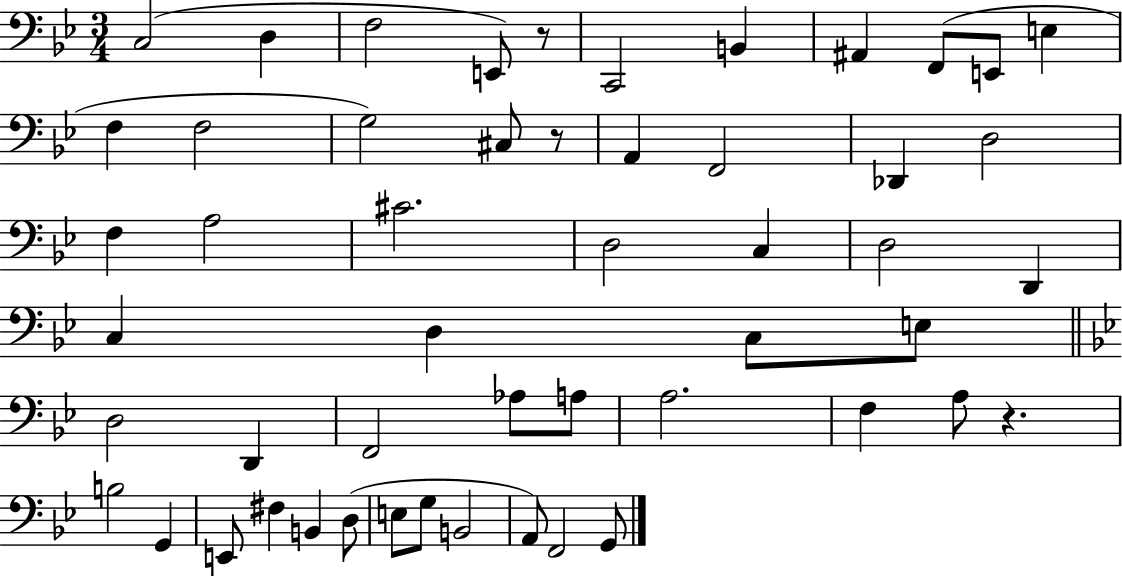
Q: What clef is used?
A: bass